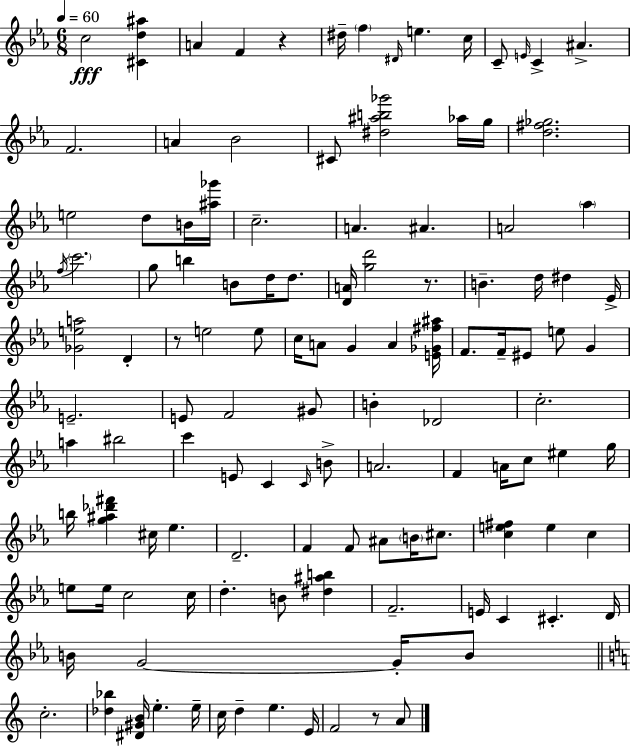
X:1
T:
M:6/8
L:1/8
Q:1/4=60
K:Cm
!fff!c4 [^Cd^a]2 | =A2 F2 z2 | !tenuto!^d/2 f2 {^D/2} =e3 c/2 | !tenuto!C {=E/2} !accent!C2 !accent!^A3 |
F6 | =A2 B4 | ^C [^d^a=b_g']4 _a/2 =g/2 | [d^f_g]6 |
=e4 d =B/2 [^a_g']/2 | !tenuto!c6 | =A3 ^A3 | =A4 _a2 |
{/f/2} c'6 | g =b2 =B d/2 d3/2 | [D=A]/2 [gd']4 z3/2 | !tenuto!=B3 d/2 ^d2 !accent!E/2 |
[_G=e=a]4 .D2 | z =e4 =e | c/2 =A G2 =A2 [=E_G^f^a]/2 | F3/2 !tenuto!F/2 ^E =e G2 |
!tenuto!=E6 | =E F4 ^G | .=B2 _D4 | .c6 |
=a2 ^b4 | c'2 =E C2 {C/2} !accent!=B | =A6 | F2 =A/2 c ^e2 g/2 |
=b/2 [g^a_d'^f']2 ^c/2 e3 | !tenuto!D6 | F2 F ^A =B/2 ^c3/2 | [c=e^f]2 =e2 c2 |
=e =e/2 c4 c/2 | .d3 =B [^d^a=b]2 | !tenuto!F6 | =E/2 C2 .^C3 D/2 |
=B/2 G4- .G/2 =B ||
K:C
.c6 | [_d_b]2 [^D^G=B]/2 .e3 !tenuto!e/2 | c/2 !tenuto!d2 e3 E/2 | F4 z A |]